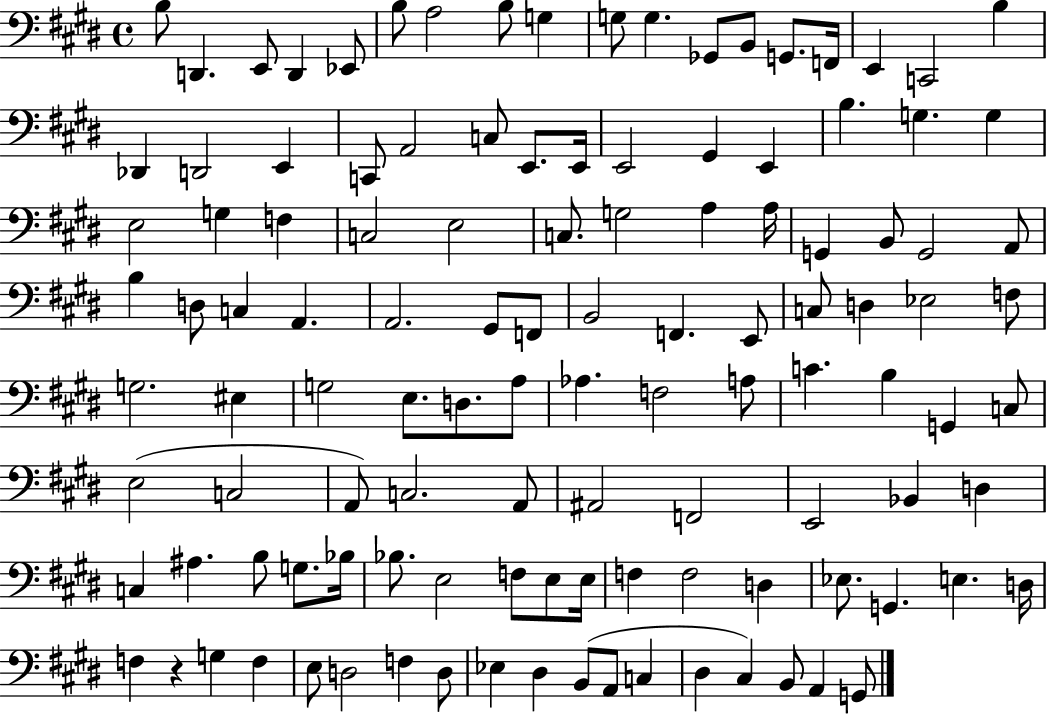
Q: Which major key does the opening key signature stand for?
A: E major